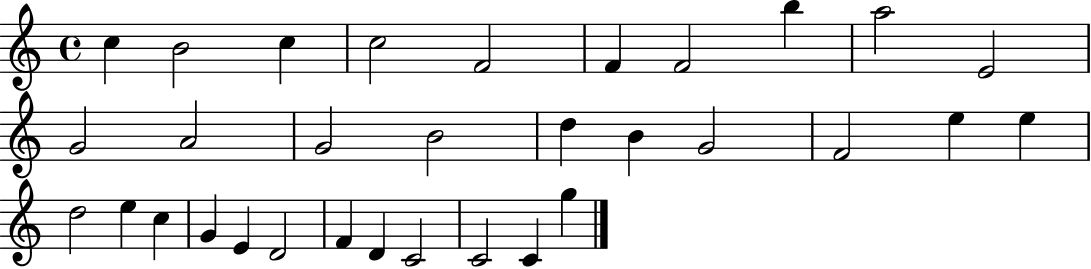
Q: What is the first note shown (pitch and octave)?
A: C5